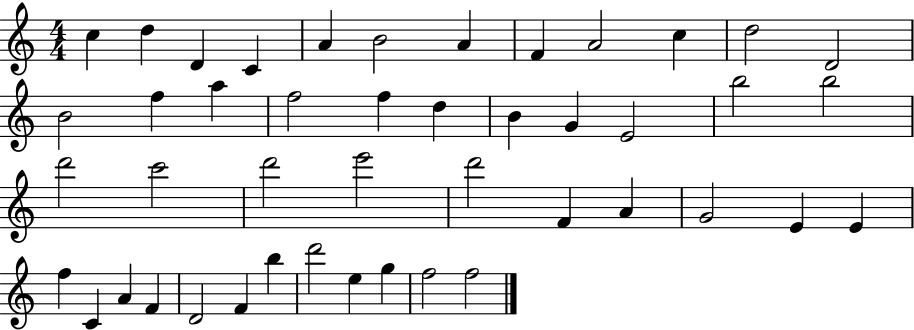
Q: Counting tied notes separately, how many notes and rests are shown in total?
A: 45